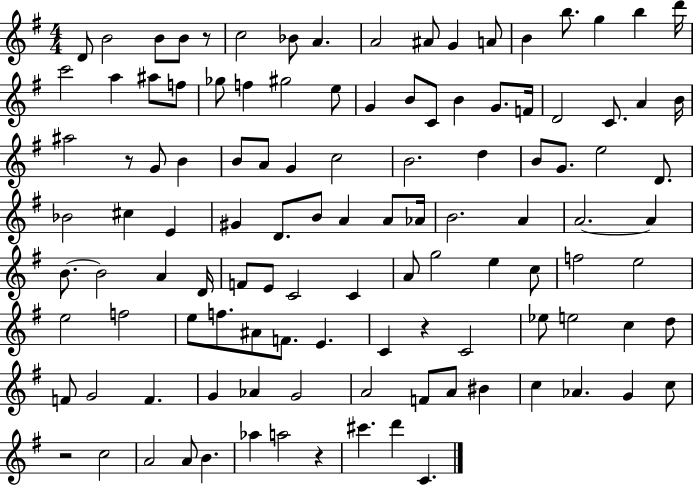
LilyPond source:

{
  \clef treble
  \numericTimeSignature
  \time 4/4
  \key g \major
  d'8 b'2 b'8 b'8 r8 | c''2 bes'8 a'4. | a'2 ais'8 g'4 a'8 | b'4 b''8. g''4 b''4 d'''16 | \break c'''2 a''4 ais''8 f''8 | ges''8 f''4 gis''2 e''8 | g'4 b'8 c'8 b'4 g'8. f'16 | d'2 c'8. a'4 b'16 | \break ais''2 r8 g'8 b'4 | b'8 a'8 g'4 c''2 | b'2. d''4 | b'8 g'8. e''2 d'8. | \break bes'2 cis''4 e'4 | gis'4 d'8. b'8 a'4 a'8 aes'16 | b'2. a'4 | a'2.~ a'4 | \break b'8.~ b'2 a'4 d'16 | f'8 e'8 c'2 c'4 | a'8 g''2 e''4 c''8 | f''2 e''2 | \break e''2 f''2 | e''8 f''8. ais'8 f'8. e'4. | c'4 r4 c'2 | ees''8 e''2 c''4 d''8 | \break f'8 g'2 f'4. | g'4 aes'4 g'2 | a'2 f'8 a'8 bis'4 | c''4 aes'4. g'4 c''8 | \break r2 c''2 | a'2 a'8 b'4. | aes''4 a''2 r4 | cis'''4. d'''4 c'4. | \break \bar "|."
}